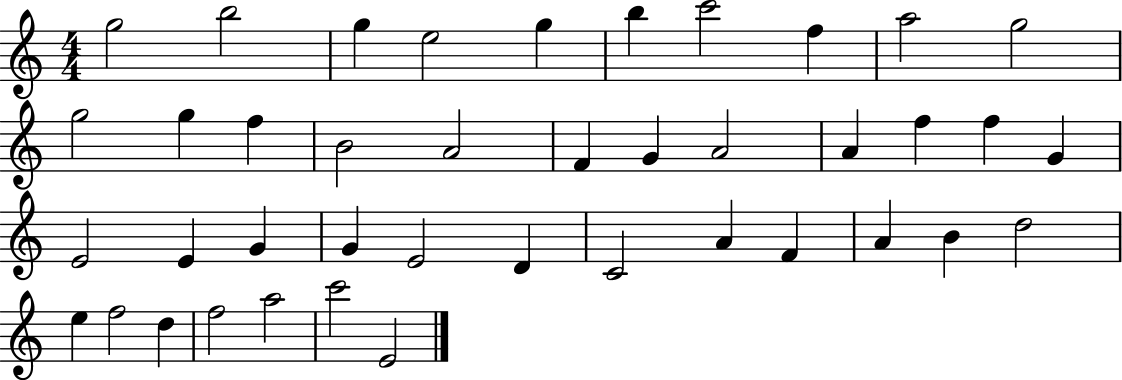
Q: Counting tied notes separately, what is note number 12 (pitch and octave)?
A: G5